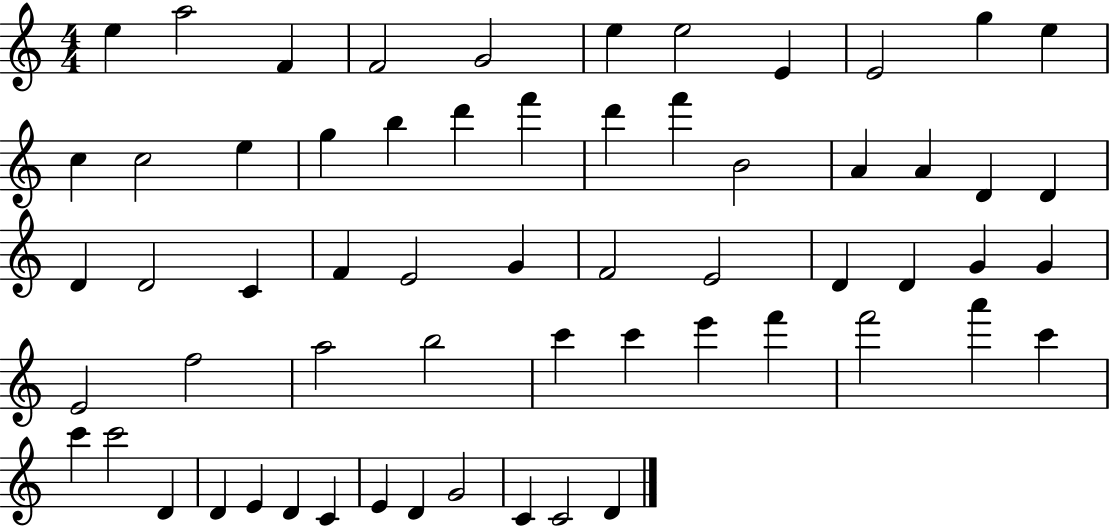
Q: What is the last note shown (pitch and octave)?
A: D4